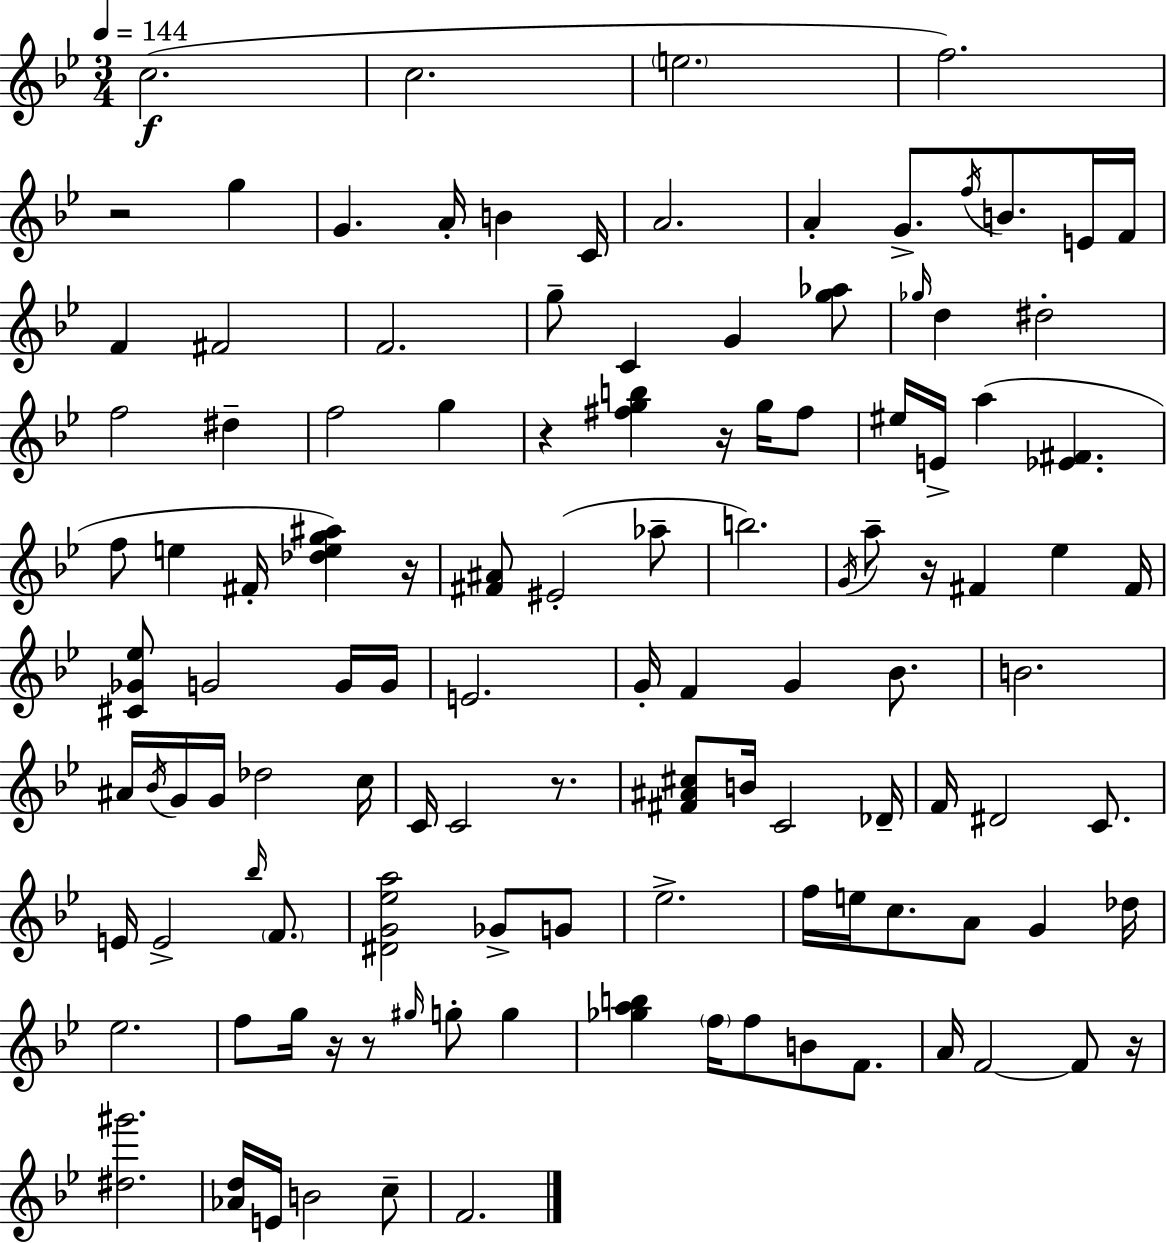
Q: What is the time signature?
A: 3/4